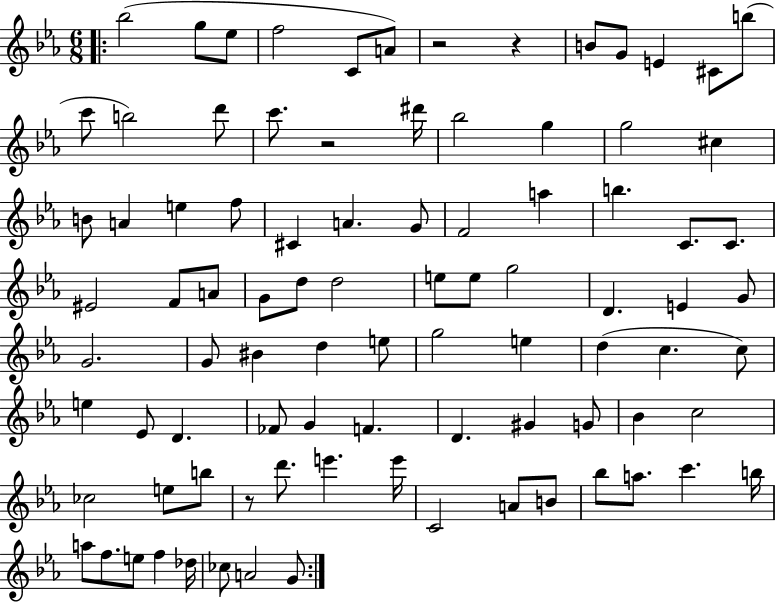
{
  \clef treble
  \numericTimeSignature
  \time 6/8
  \key ees \major
  \repeat volta 2 { \bar ".|:" bes''2( g''8 ees''8 | f''2 c'8 a'8) | r2 r4 | b'8 g'8 e'4 cis'8 b''8( | \break c'''8 b''2) d'''8 | c'''8. r2 dis'''16 | bes''2 g''4 | g''2 cis''4 | \break b'8 a'4 e''4 f''8 | cis'4 a'4. g'8 | f'2 a''4 | b''4. c'8. c'8. | \break eis'2 f'8 a'8 | g'8 d''8 d''2 | e''8 e''8 g''2 | d'4. e'4 g'8 | \break g'2. | g'8 bis'4 d''4 e''8 | g''2 e''4 | d''4( c''4. c''8) | \break e''4 ees'8 d'4. | fes'8 g'4 f'4. | d'4. gis'4 g'8 | bes'4 c''2 | \break ces''2 e''8 b''8 | r8 d'''8. e'''4. e'''16 | c'2 a'8 b'8 | bes''8 a''8. c'''4. b''16 | \break a''8 f''8. e''8 f''4 des''16 | ces''8 a'2 g'8 | }
}